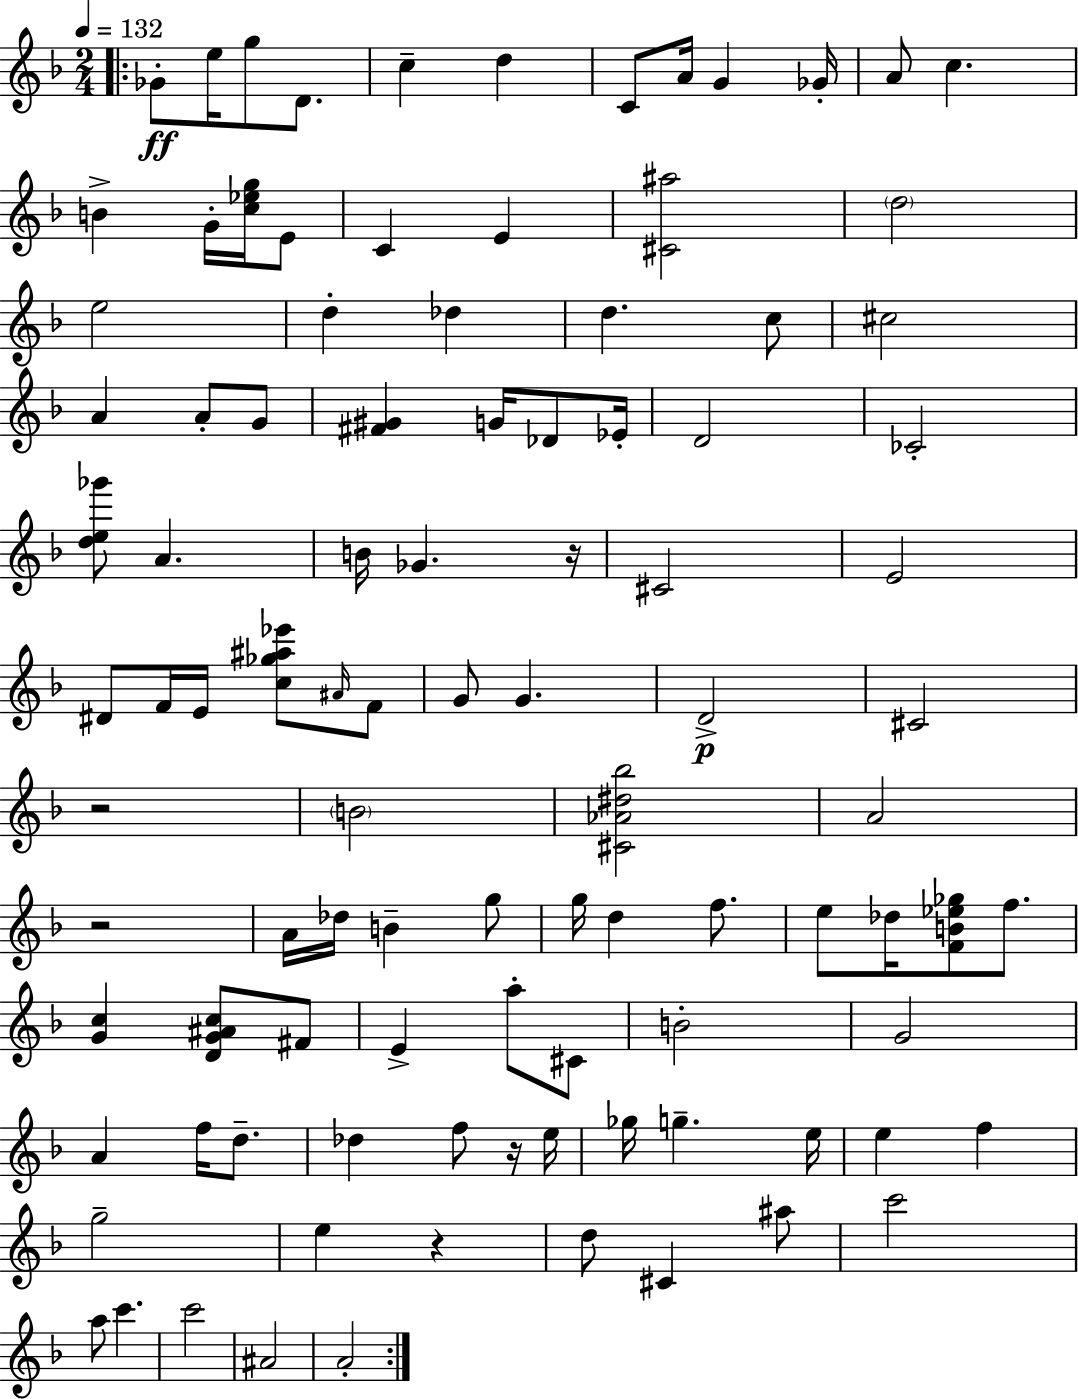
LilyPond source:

{
  \clef treble
  \numericTimeSignature
  \time 2/4
  \key d \minor
  \tempo 4 = 132
  \repeat volta 2 { \bar ".|:" ges'8-.\ff e''16 g''8 d'8. | c''4-- d''4 | c'8 a'16 g'4 ges'16-. | a'8 c''4. | \break b'4-> g'16-. <c'' ees'' g''>16 e'8 | c'4 e'4 | <cis' ais''>2 | \parenthesize d''2 | \break e''2 | d''4-. des''4 | d''4. c''8 | cis''2 | \break a'4 a'8-. g'8 | <fis' gis'>4 g'16 des'8 ees'16-. | d'2 | ces'2-. | \break <d'' e'' ges'''>8 a'4. | b'16 ges'4. r16 | cis'2 | e'2 | \break dis'8 f'16 e'16 <c'' ges'' ais'' ees'''>8 \grace { ais'16 } f'8 | g'8 g'4. | d'2->\p | cis'2 | \break r2 | \parenthesize b'2 | <cis' aes' dis'' bes''>2 | a'2 | \break r2 | a'16 des''16 b'4-- g''8 | g''16 d''4 f''8. | e''8 des''16 <f' b' ees'' ges''>8 f''8. | \break <g' c''>4 <d' g' ais' c''>8 fis'8 | e'4-> a''8-. cis'8 | b'2-. | g'2 | \break a'4 f''16 d''8.-- | des''4 f''8 r16 e''16 | ges''16 g''4.-- e''16 | e''4 f''4 | \break g''2-- | e''4 r4 | d''8 cis'4 ais''8 | c'''2 | \break a''8 c'''4. | c'''2 | ais'2 | a'2-. | \break }
}